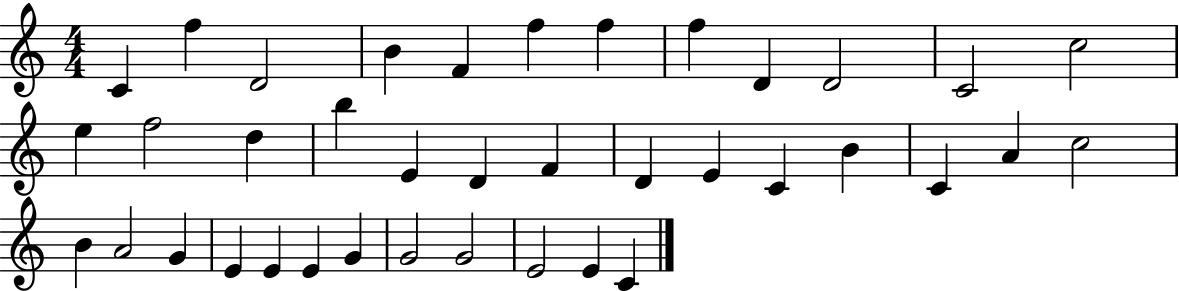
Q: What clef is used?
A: treble